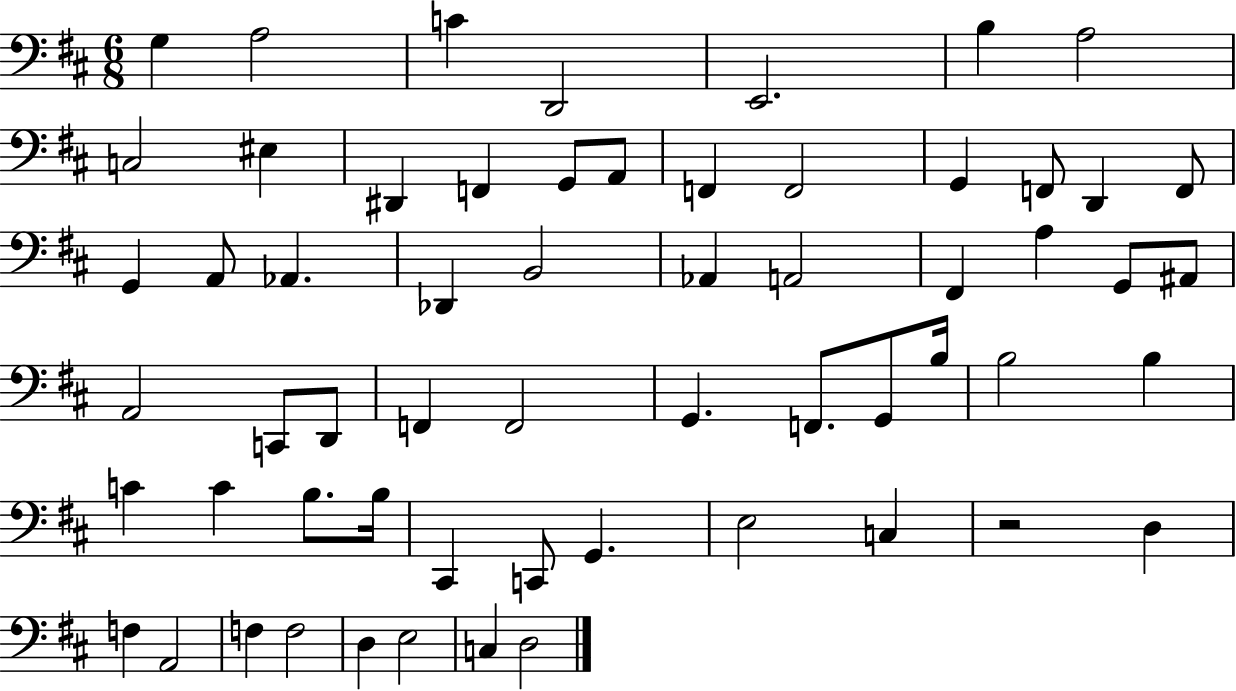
{
  \clef bass
  \numericTimeSignature
  \time 6/8
  \key d \major
  g4 a2 | c'4 d,2 | e,2. | b4 a2 | \break c2 eis4 | dis,4 f,4 g,8 a,8 | f,4 f,2 | g,4 f,8 d,4 f,8 | \break g,4 a,8 aes,4. | des,4 b,2 | aes,4 a,2 | fis,4 a4 g,8 ais,8 | \break a,2 c,8 d,8 | f,4 f,2 | g,4. f,8. g,8 b16 | b2 b4 | \break c'4 c'4 b8. b16 | cis,4 c,8 g,4. | e2 c4 | r2 d4 | \break f4 a,2 | f4 f2 | d4 e2 | c4 d2 | \break \bar "|."
}